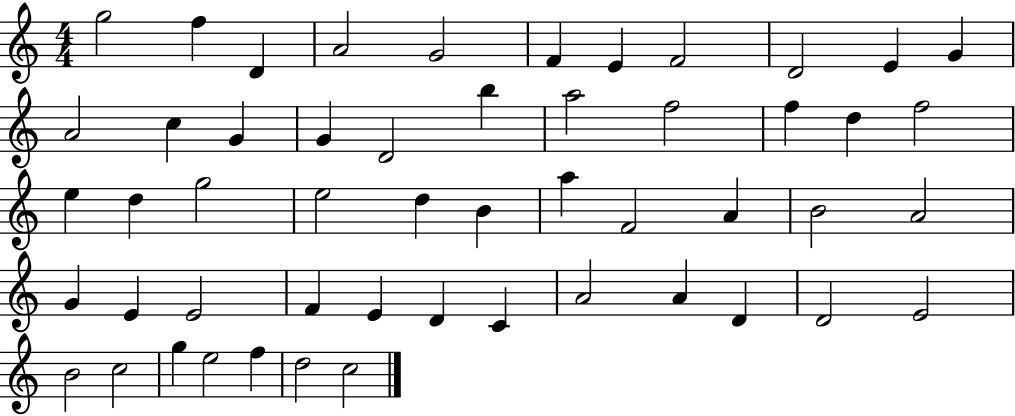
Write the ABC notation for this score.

X:1
T:
M:4/4
L:1/8
K:C
g4 f2 D2 | A4 G4 | F2 E2 F4 | D4 E2 G2 |
A4 c2 G2 | G2 D4 b2 | a4 f4 | f2 d2 f4 |
e2 d2 g4 | e4 d2 B2 | a2 F4 A2 | B4 A4 |
G2 E2 E4 | F2 E2 D2 C2 | A4 A2 D2 | D4 E4 |
B4 c4 | g2 e4 f2 | d4 c4 |]